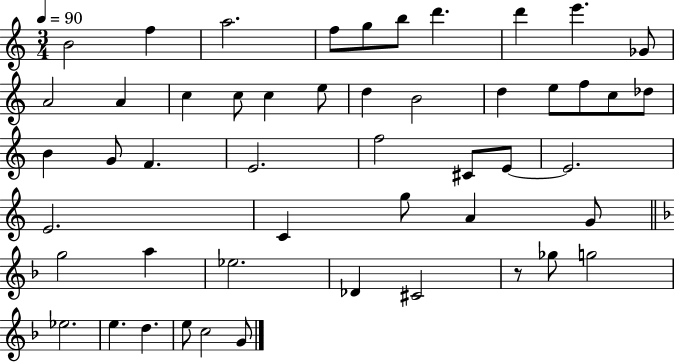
X:1
T:
M:3/4
L:1/8
Q:1/4=90
K:C
B4 f2 | a6 | f g b d'3 | d'2 e'3 _G |
A4 A2 | c2 c c2 e | d2 B4 | d2 e f c _d |
B2 G F3 | E6 | f4 ^C E- | E6 |
E6 | C2 g A2 G ||
K:Dm
g4 a2 | _e6 | _D2 ^C4 | z _g =g4 |
_e6 | e3 d3 | e c4 G |]